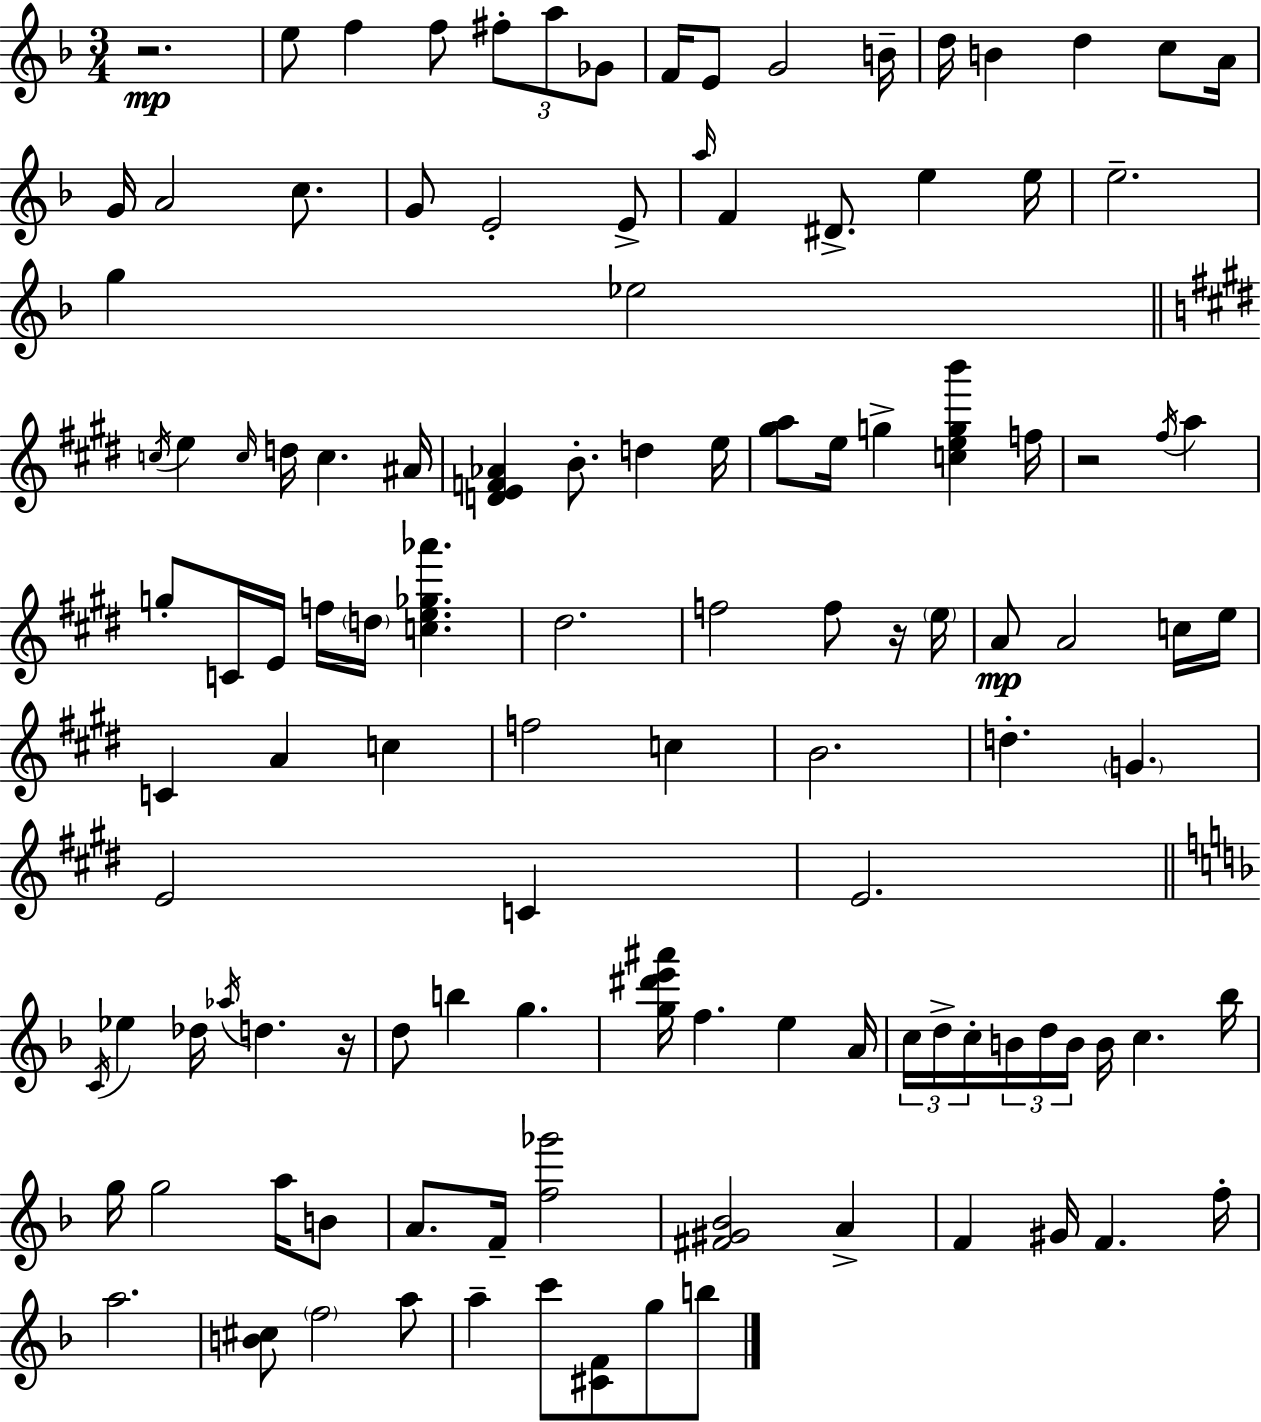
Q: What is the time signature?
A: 3/4